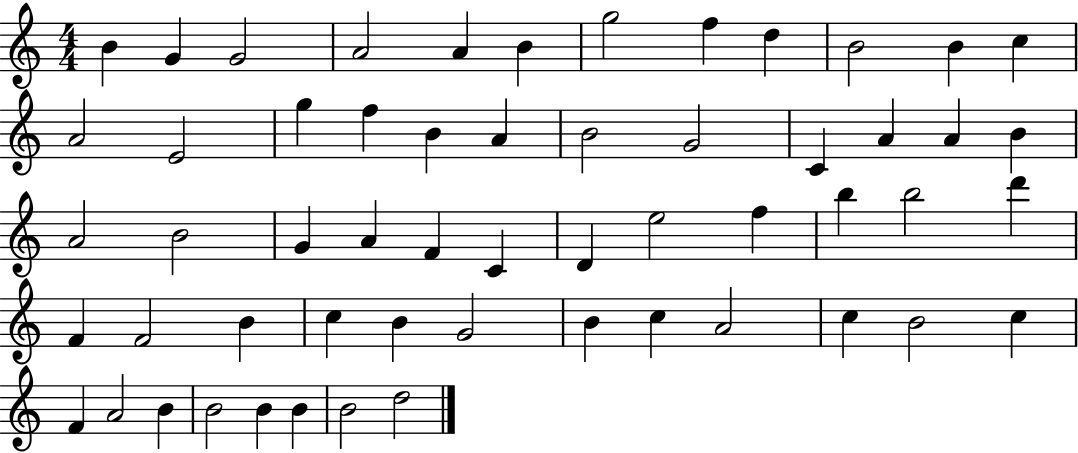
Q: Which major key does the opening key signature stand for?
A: C major